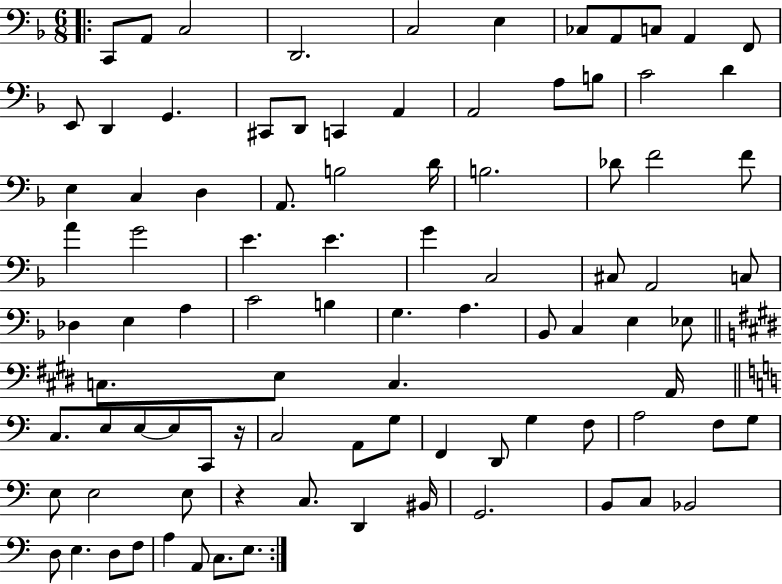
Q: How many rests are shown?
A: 2